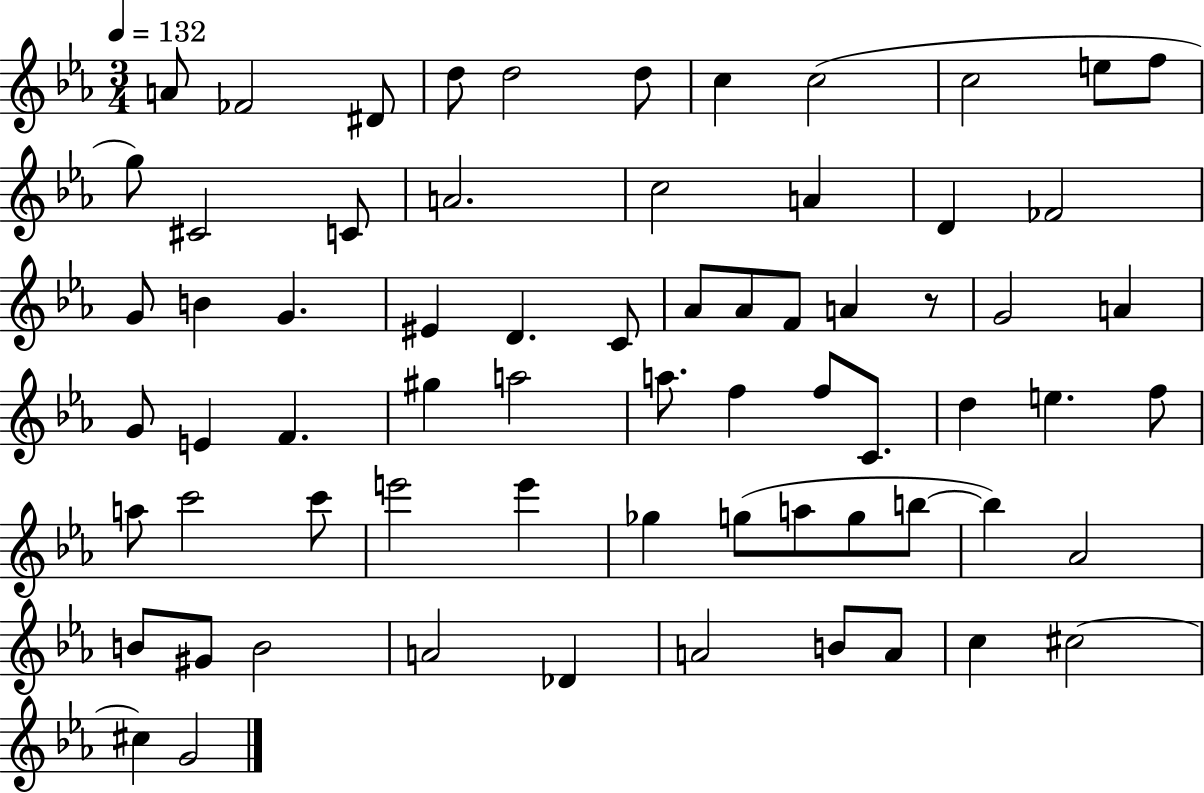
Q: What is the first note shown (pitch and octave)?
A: A4